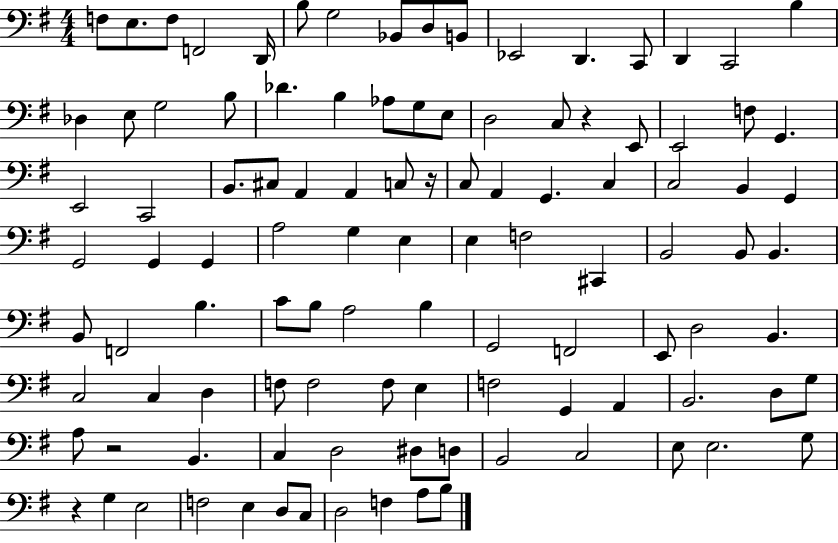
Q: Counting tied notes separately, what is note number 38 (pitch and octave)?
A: C3